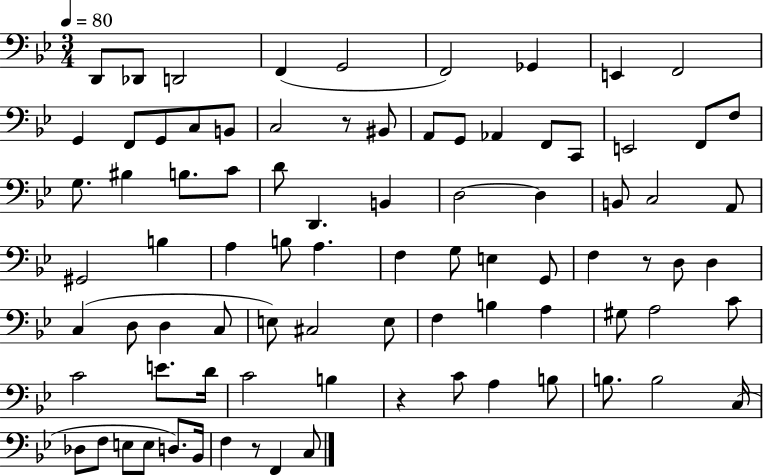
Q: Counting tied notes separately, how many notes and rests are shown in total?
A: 85